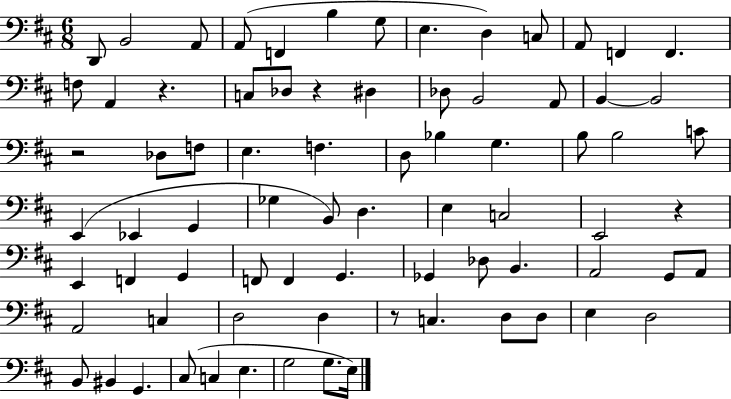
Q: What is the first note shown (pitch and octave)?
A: D2